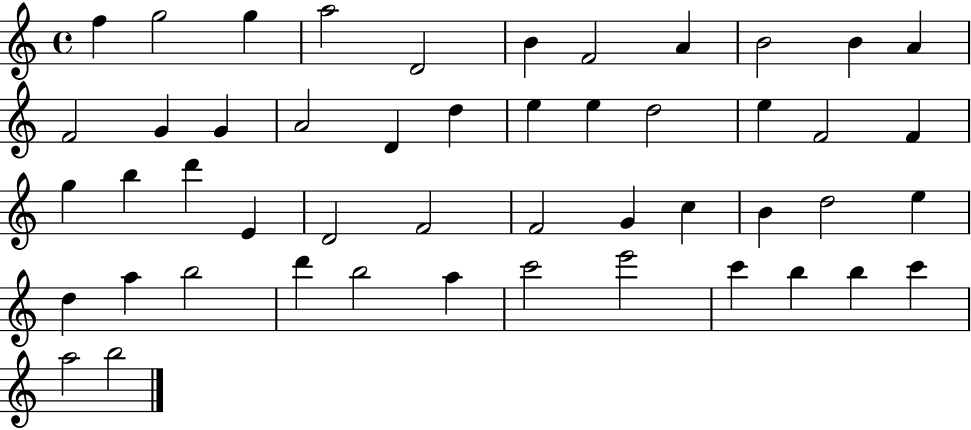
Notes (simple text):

F5/q G5/h G5/q A5/h D4/h B4/q F4/h A4/q B4/h B4/q A4/q F4/h G4/q G4/q A4/h D4/q D5/q E5/q E5/q D5/h E5/q F4/h F4/q G5/q B5/q D6/q E4/q D4/h F4/h F4/h G4/q C5/q B4/q D5/h E5/q D5/q A5/q B5/h D6/q B5/h A5/q C6/h E6/h C6/q B5/q B5/q C6/q A5/h B5/h